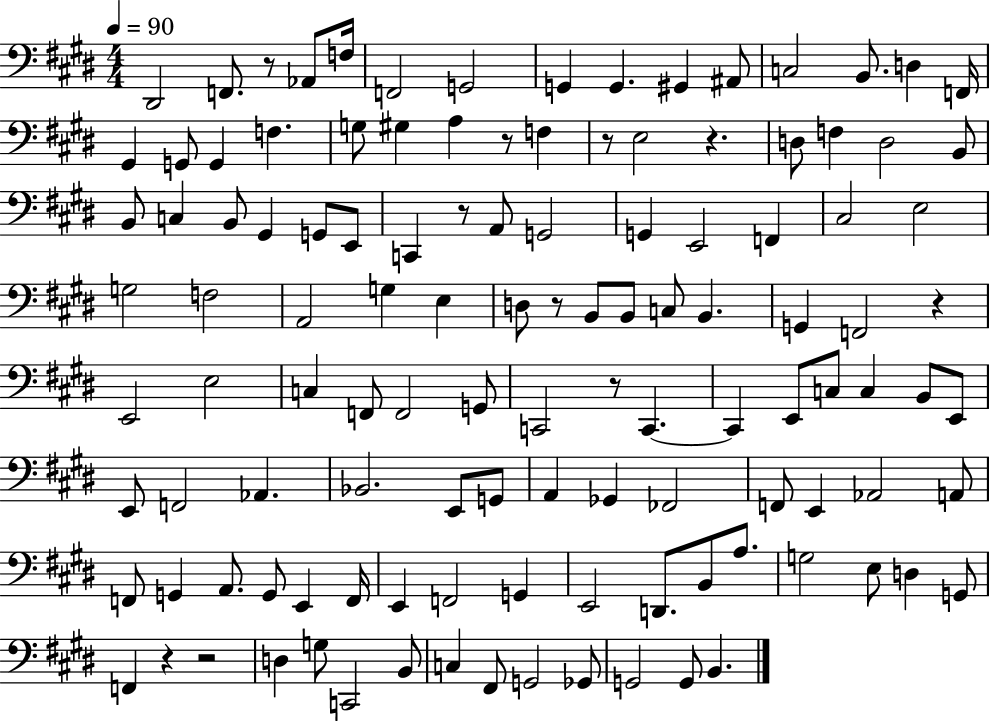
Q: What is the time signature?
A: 4/4